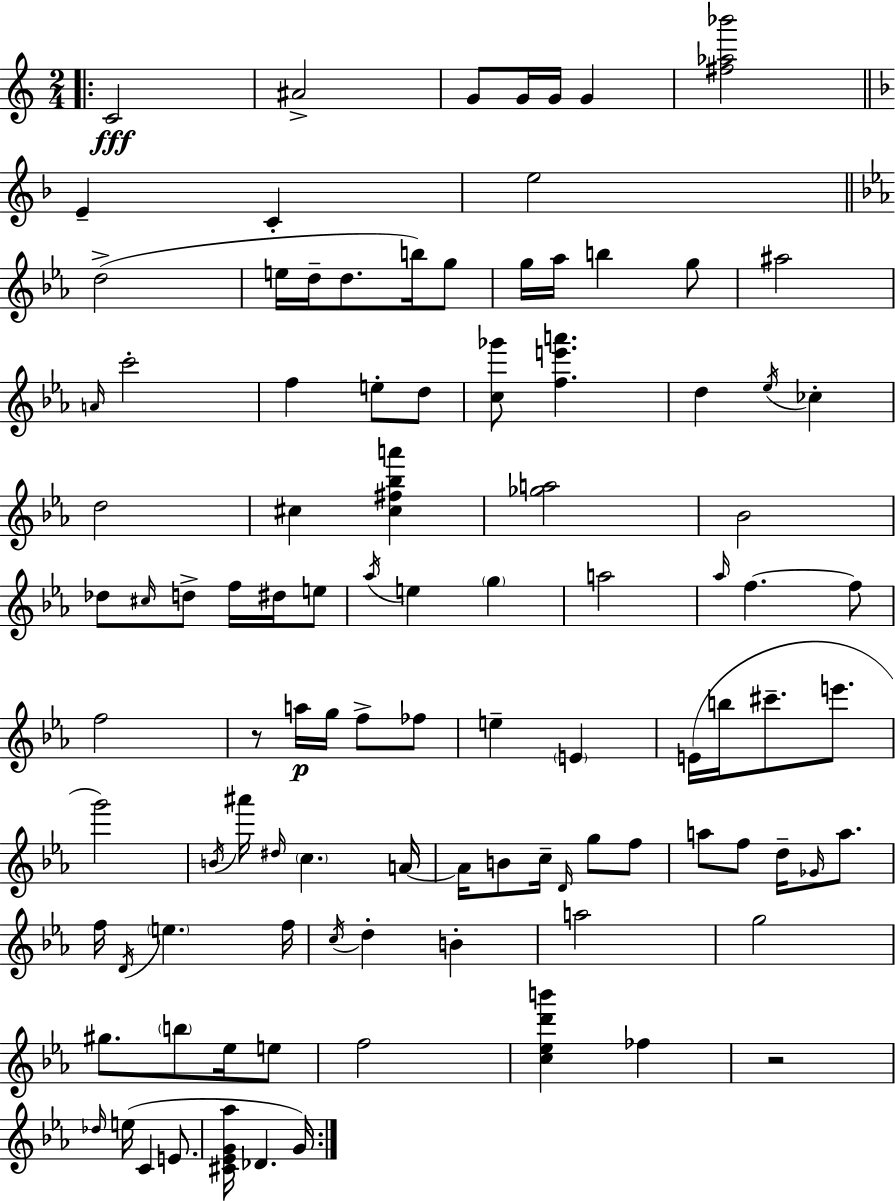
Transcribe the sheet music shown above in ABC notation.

X:1
T:
M:2/4
L:1/8
K:Am
|: !fff!C4 | !accent!^A4 | G G/2 G/2 G2 | [^f_a_b']4 ||
K:F
!tenuto!E2 .C2 | e4 ||
K:Cm
(!accent!d4 | =e/2 !tenuto!d/2 d3/2 =b/2) g | g/2 a/2 =b2 g | ^a4 |
{=A/2} .c'4 | f2 .=e d | [c_g'] [f=e'=a']3 | d2 {/e/2} ._c2 |
d4 | ^c2 [^c^fb=a']2 | [_g=a]4 | B4 |
_d {^c/2} !accent!=d f/2 ^d/2 =e | {/a/2} =e2 g2 | =a4 | {a/2} f3- f |
f4 | z !p!=a/2 g/2 !accent!f _f | !tenuto!=e2 =E2 | (=E/2 =b/2 !tenuto!^c'3/2 =e'3/2 |
g'4) | {/=B/2} ^a'/2 {^d/2} c3 =A/2- | =A/2 =B !tenuto!c/2 {D/2} g f | =a f !tenuto!d/2 {_G/2} =a3/2 |
f/2 {/D/2} =e3 f/2 | {/c/2} .d2 .=B2 | =a4 | g4 |
^g3/2 =b e/2 =e | f4 | [ced'=b']2 _f2 | z4 |
{_d/2} (=e/2 C2 =E3/2 | [^CEGa]/2 _D3 G/2) :|